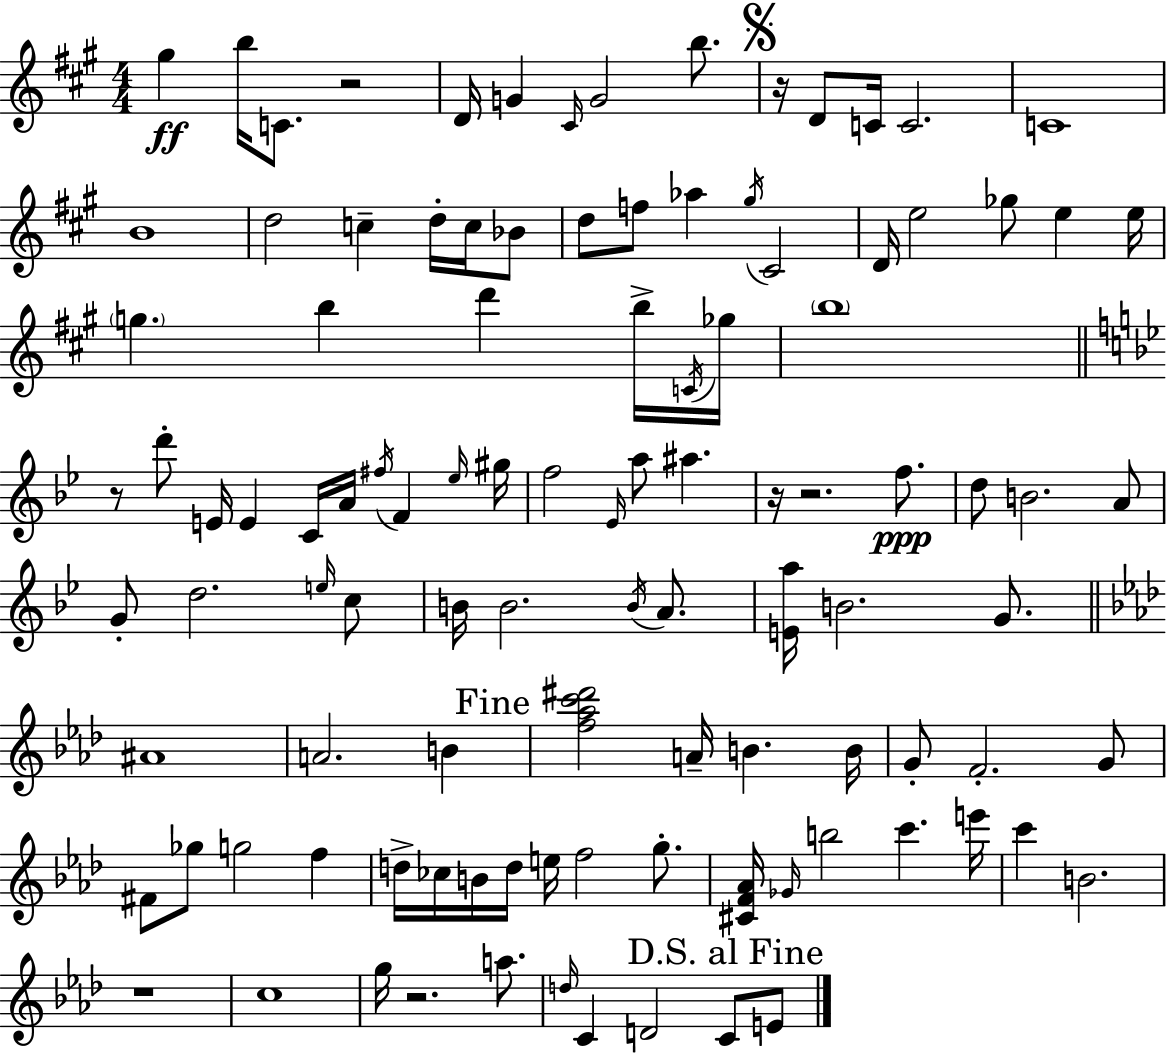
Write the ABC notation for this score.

X:1
T:
M:4/4
L:1/8
K:A
!ff!g2 b/2 =C3/2 z4 | D/2 =G2 {C/2} =G4 b3/2 !segno!| z/2 D =C/2 =C6 | =C8 |
B8 | d4 !tenuto!=c2 .d/2 =c/2 _B | d =f _a2 {/g/2} C4 | D/2 e4 _g e2 e/2 |
=g3 b2 d'2 !accent!b/2 {/=C/2} _g/2 | b8 ||
K:Gm
z .d' =E/2 =E2 C/2 A/2 {/^f/2} =F2 {_e/2} ^g/2 | f4 {E/2} a ^a3 | z/2 z6 !ppp!f3/2 | d =B6 A |
.G d6 {=e/2} c | =B/2 =B6 {/=B/2} A3/2 | [=Ea]/2 =B6 G3/2 ||
K:Fm
^A8 | =A6 =B2 "^Fine"| [fac'^d']4 !tenuto!=A/2 =B3 =B/2 | .G .F6 G |
^F _g =g4 =f2 | !accent!=d/2 _c/2 =B/2 =d/2 =e/2 f4 .g3/2 | [^CFA]/2 {_G/2} =b4 =c'3 =e'/2 | c'2 =B6 |
z8 | c8 | g/2 z6 =a3/2 | {=d/2} C2 =D4 C =E "^D.S. al Fine"|]